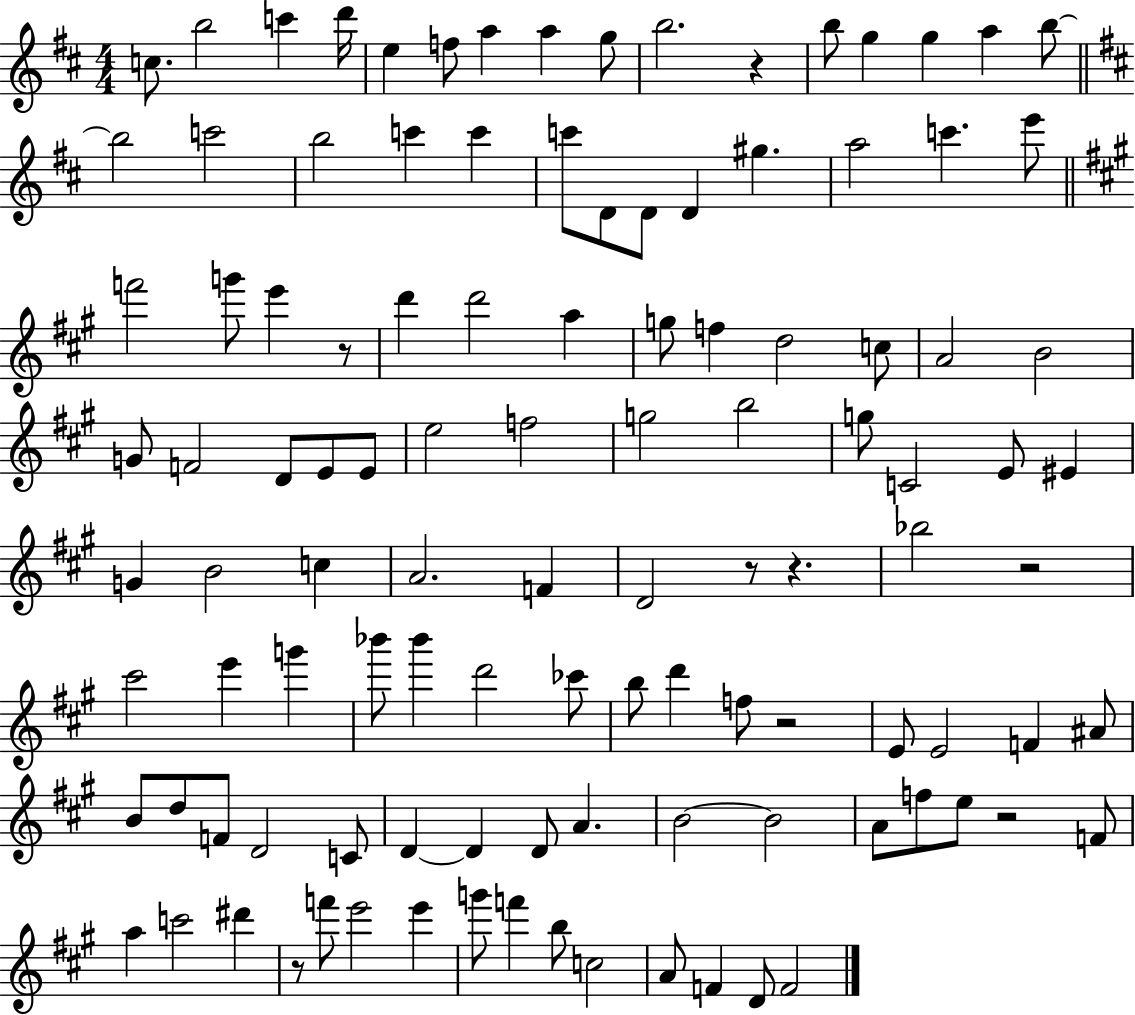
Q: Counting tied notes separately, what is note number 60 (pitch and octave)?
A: Bb5